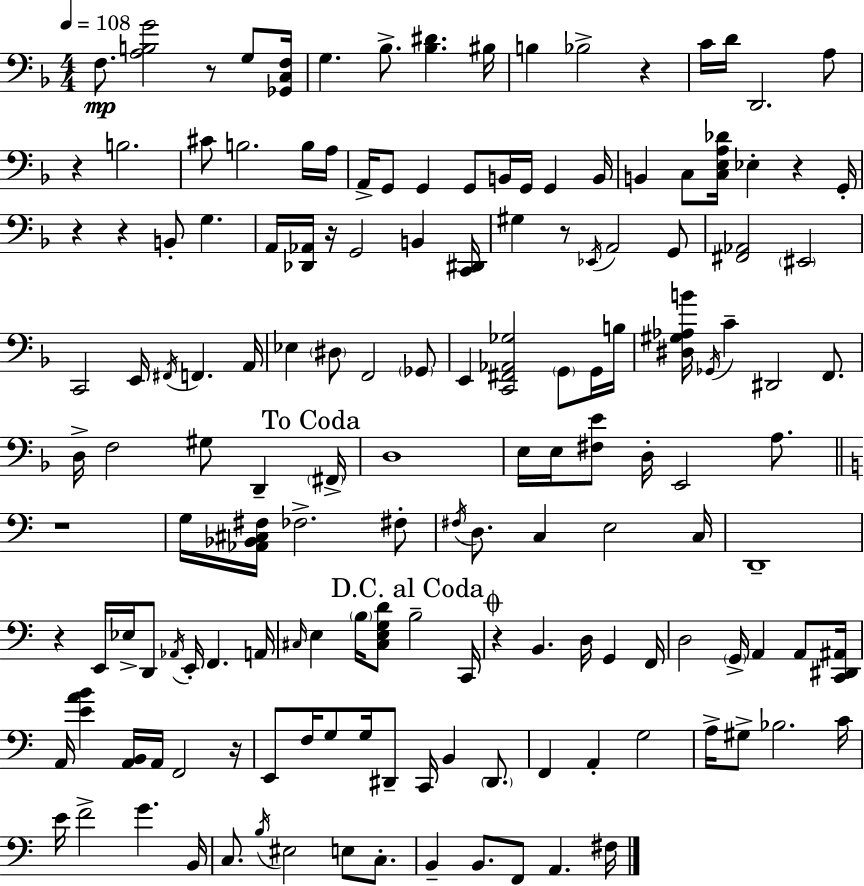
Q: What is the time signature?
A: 4/4